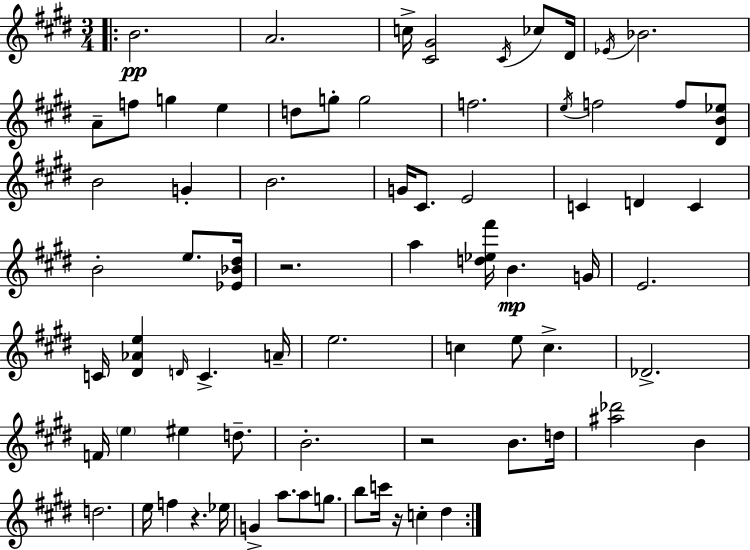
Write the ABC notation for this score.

X:1
T:
M:3/4
L:1/8
K:E
|: !pp!B6 | A6 | !accent!=c/2 [^CG]4 {/^C/2} _c D/2 | {/_E/2} _B6 |
!tenuto!A =f =g2 e2 | =d .=g =g4 | =f6 | {/e/2} =f4 =f [DB_e] |
B4 .=G2 | B6 | =G/2 C3/2 E4 | =C2 =D2 =C2 |
.B4 e3/2 [_E_Bd]/2 | z6 | a2 [=d_ef']/2 !mp!B3 =G/2 | E6 |
=C/2 [D_Ae]2 {=D/2} !accent!=C3 !tenuto!=A/2 | e6 | =c2 e !accent!=c3 | !accent!_D6 |
=F/2 e2 ^e2 !tenuto!=d3/2 | .B6 | z4 B3/2 =d/2 | [^a_d']4 B2 |
=d6 | e/2 =f2 z3 _e/2 | !accent!=G2 a3/2 a =g3/2 | b =c'/2 z/2 .=c2 d2 :|